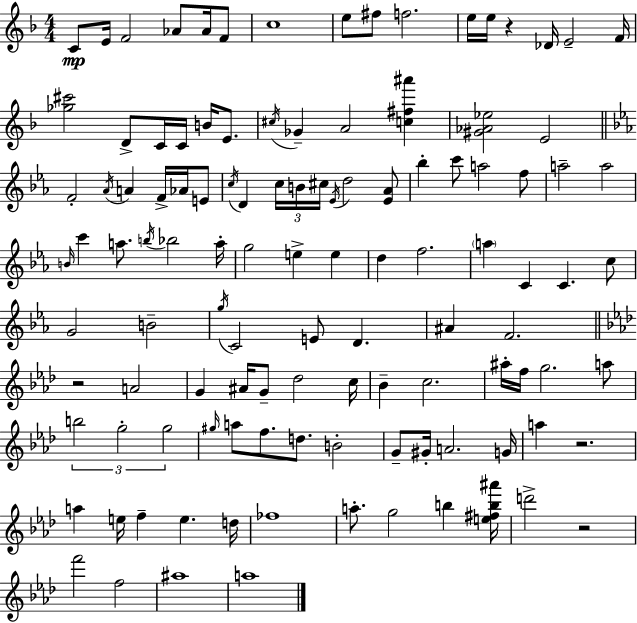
{
  \clef treble
  \numericTimeSignature
  \time 4/4
  \key d \minor
  c'8\mp e'16 f'2 aes'8 aes'16 f'8 | c''1 | e''8 fis''8 f''2. | e''16 e''16 r4 des'16 e'2-- f'16 | \break <ges'' cis'''>2 d'8-> c'16 c'16 b'16 e'8. | \acciaccatura { cis''16 } ges'4-- a'2 <c'' fis'' ais'''>4 | <gis' aes' ees''>2 e'2 | \bar "||" \break \key ees \major f'2-. \acciaccatura { aes'16 } a'4 f'16-> aes'16 e'8 | \acciaccatura { c''16 } d'4 \tuplet 3/2 { c''16 b'16 cis''16 } \acciaccatura { ees'16 } d''2 <ees' aes'>8 | bes''4-. c'''8 a''2 f''8 | a''2-- a''2 | \break \grace { b'16 } c'''4 a''8. \acciaccatura { b''16 } bes''2 a''16-. | g''2 e''4-> e''4 | d''4 f''2. | \parenthesize a''4 c'4 c'4. c''8 | \break g'2 b'2-- | \acciaccatura { g''16 } c'2 e'8 d'4. | ais'4 f'2. | \bar "||" \break \key aes \major r2 a'2 | g'4 ais'16 g'8-- des''2 c''16 | bes'4-- c''2. | ais''16-. f''16 g''2. a''8 | \break \tuplet 3/2 { b''2 g''2-. g''2 } | \grace { gis''16 } a''8 f''8. d''8. b'2-. | g'8-- gis'16-. a'2. g'16 | a''4 r2. | \break a''4 e''16 f''4-- e''4. d''16 | fes''1 | a''8.-. g''2 b''4 <e'' fis'' b'' ais'''>16 | d'''2-> r2 | \break f'''2 f''2 | ais''1 | a''1 | \bar "|."
}